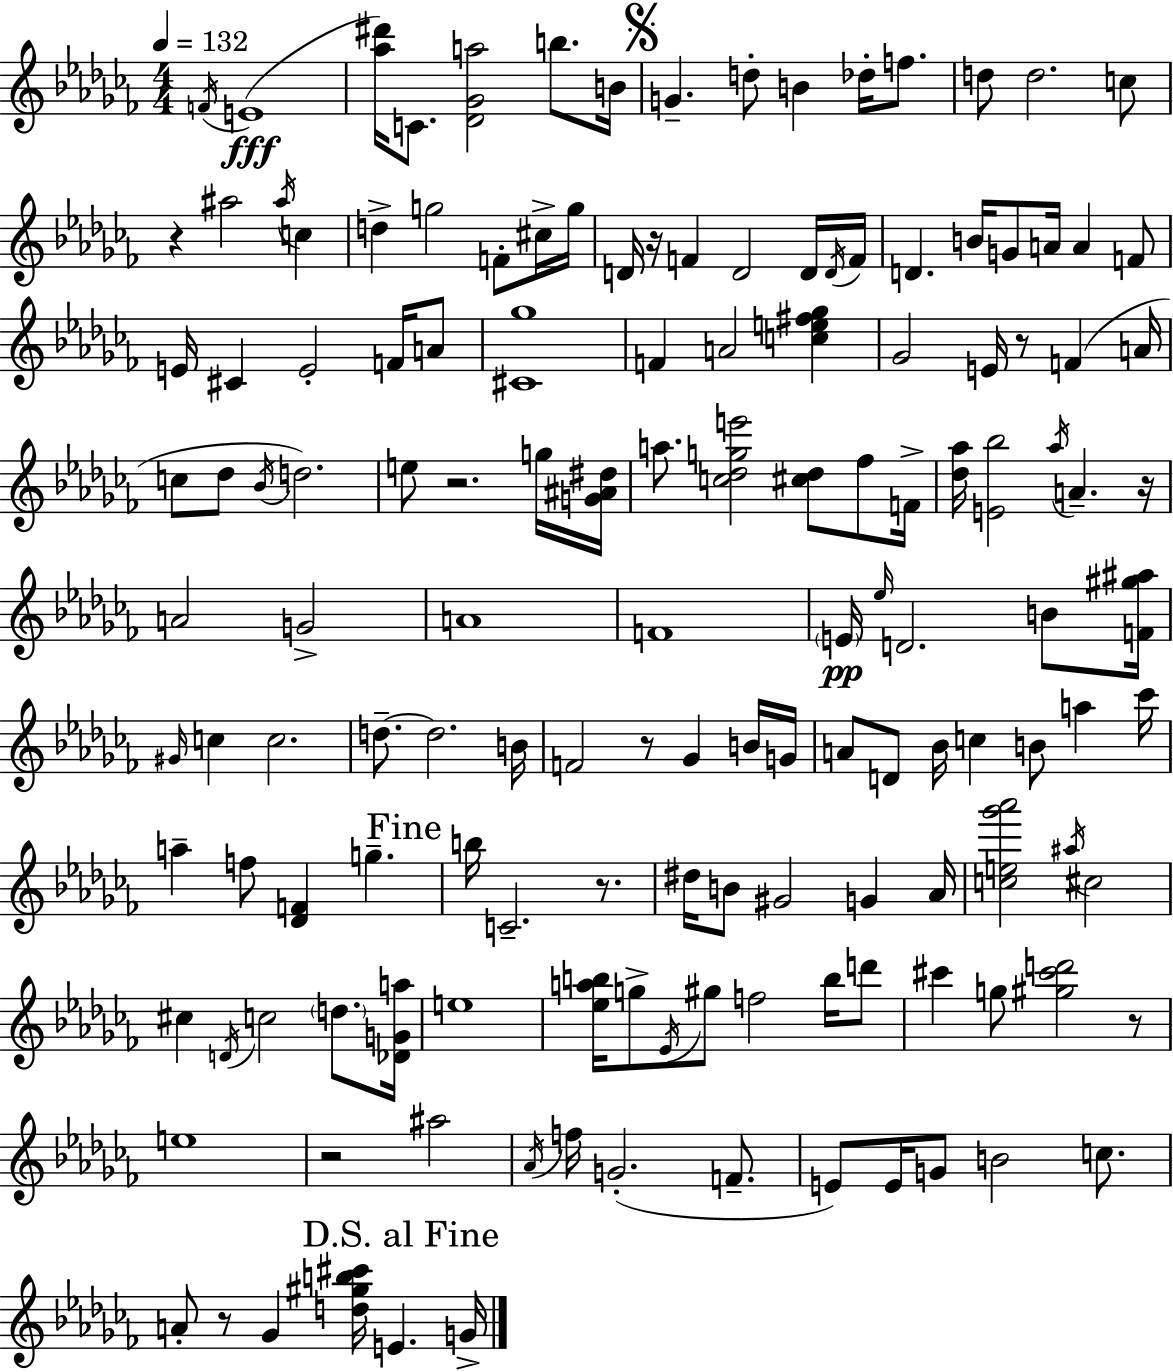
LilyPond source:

{
  \clef treble
  \numericTimeSignature
  \time 4/4
  \key aes \minor
  \tempo 4 = 132
  \acciaccatura { f'16 }(\fff e'1 | <aes'' dis'''>16) c'8. <des' ges' a''>2 b''8. b'16 | \mark \markup { \musicglyph "scripts.segno" } g'4.-- d''8-. b'4 des''16-. f''8. | d''8 d''2. c''8 | \break r4 ais''2 \acciaccatura { ais''16 } c''4 | d''4-> g''2 f'8-. cis''16-> g''16 | d'16 r16 f'4 d'2 d'16 \acciaccatura { d'16 } f'16 | d'4. b'16 g'8 a'16 a'4 f'8 | \break e'16 cis'4 e'2-. f'16 a'8 | <cis' ges''>1 | f'4 a'2 <c'' e'' fis'' ges''>4 | ges'2 e'16 r8 f'4( a'16 | \break c''8 des''8 \acciaccatura { bes'16 } d''2.) | e''8 r2. g''16 <g' ais' dis''>16 | a''8. <c'' des'' g'' e'''>2 <cis'' des''>8 fes''8 f'16-> | <des'' aes''>16 <e' bes''>2 \acciaccatura { aes''16 } a'4.-- r16 | \break a'2 g'2-> | a'1 | f'1 | \parenthesize e'16\pp \grace { ees''16 } d'2. b'8 <f' gis'' ais''>16 | \break \grace { gis'16 } c''4 c''2. | d''8.--~ d''2. b'16 | f'2 r8 ges'4 b'16 g'16 | a'8 d'8 bes'16 c''4 b'8 a''4 ces'''16 | \break a''4-- f''8 <des' f'>4 g''4.-- | \once \override Score.RehearsalMark.break-visibility = #begin-of-line-invisible \once \override Score.RehearsalMark.self-alignment-X = #RIGHT \mark "Fine" b''16 c'2.-- r8. | dis''16 b'8 gis'2 g'4 aes'16 | <c'' e'' ges''' aes'''>2 \acciaccatura { ais''16 } cis''2 | \break cis''4 \acciaccatura { d'16 } c''2 \parenthesize d''8. <des' g' a''>16 | e''1 | <ees'' a'' b''>16 g''8-> \acciaccatura { ees'16 } gis''8 f''2 b''16 d'''8 | cis'''4 g''8 <gis'' cis''' d'''>2 r8 | \break e''1 | r2 ais''2 | \acciaccatura { aes'16 } f''16 g'2.-.( f'8.-- | e'8) e'16 g'8 b'2 c''8. | \break a'8-. r8 ges'4 <d'' gis'' b'' cis'''>16 e'4. g'16-> | \once \override Score.RehearsalMark.break-visibility = #begin-of-line-invisible \once \override Score.RehearsalMark.self-alignment-X = #RIGHT \mark "D.S. al Fine" \bar "|."
}